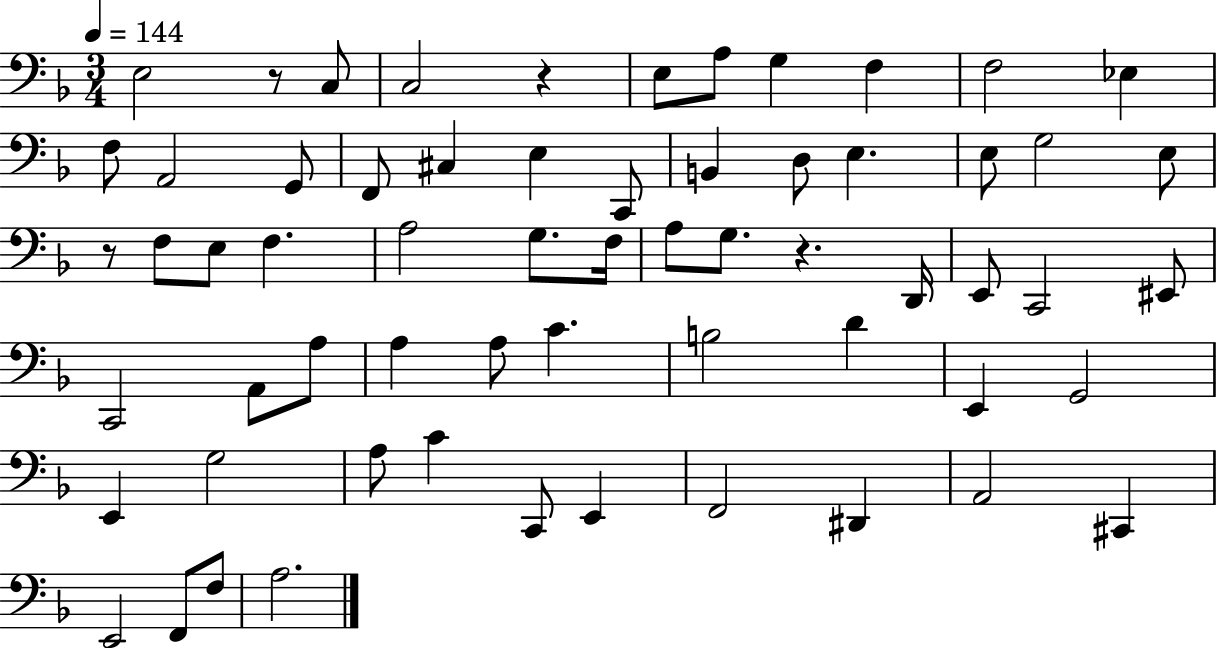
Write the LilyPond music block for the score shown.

{
  \clef bass
  \numericTimeSignature
  \time 3/4
  \key f \major
  \tempo 4 = 144
  e2 r8 c8 | c2 r4 | e8 a8 g4 f4 | f2 ees4 | \break f8 a,2 g,8 | f,8 cis4 e4 c,8 | b,4 d8 e4. | e8 g2 e8 | \break r8 f8 e8 f4. | a2 g8. f16 | a8 g8. r4. d,16 | e,8 c,2 eis,8 | \break c,2 a,8 a8 | a4 a8 c'4. | b2 d'4 | e,4 g,2 | \break e,4 g2 | a8 c'4 c,8 e,4 | f,2 dis,4 | a,2 cis,4 | \break e,2 f,8 f8 | a2. | \bar "|."
}